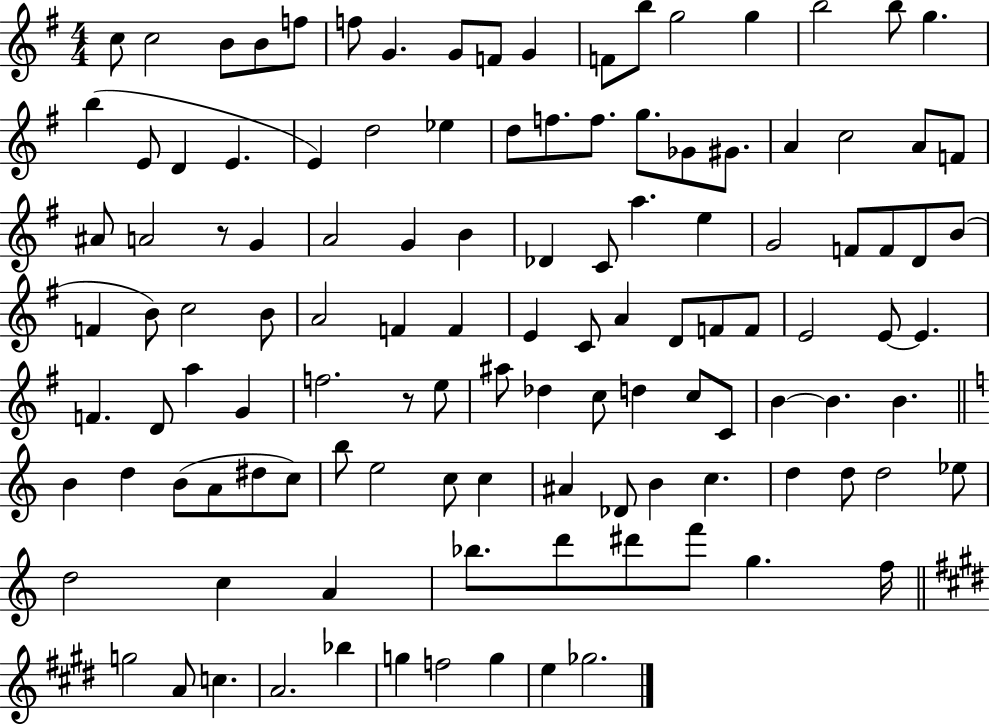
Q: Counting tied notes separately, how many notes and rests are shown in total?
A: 119